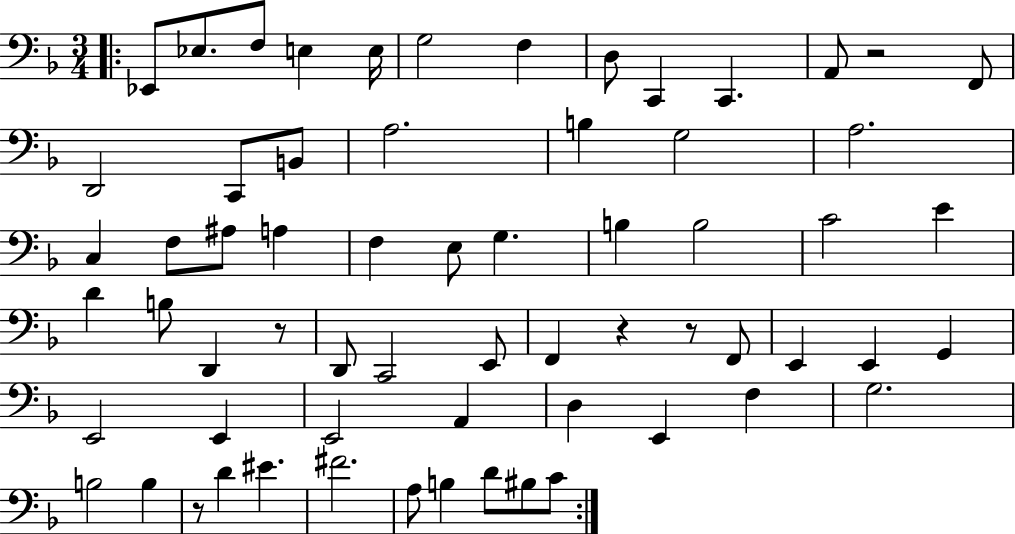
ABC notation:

X:1
T:
M:3/4
L:1/8
K:F clef=bass
|: _E,, _E,3/2 F, =E,2 =E,/2 | G,4 F,2 | D, C,,2 C,,3 | A,, z4 F,, |
D,,4 C,, =B,, | A,6 | =B,2 G,4 | A,6 |
C,2 F, ^A, =A,2 | F,2 E, G,3 | =B,2 =B,4 | C4 E2 |
D2 =B, D,,2 z | D,, C,,4 E,, | F,,2 z2 z F,, | E,,2 E,,2 G,,2 |
E,,4 E,,2 | E,,4 A,,2 | D,2 E,,2 F,2 | G,6 |
=B,4 =B,2 | z D2 ^E3 | ^F6 | A, =B,2 D ^B, C :|